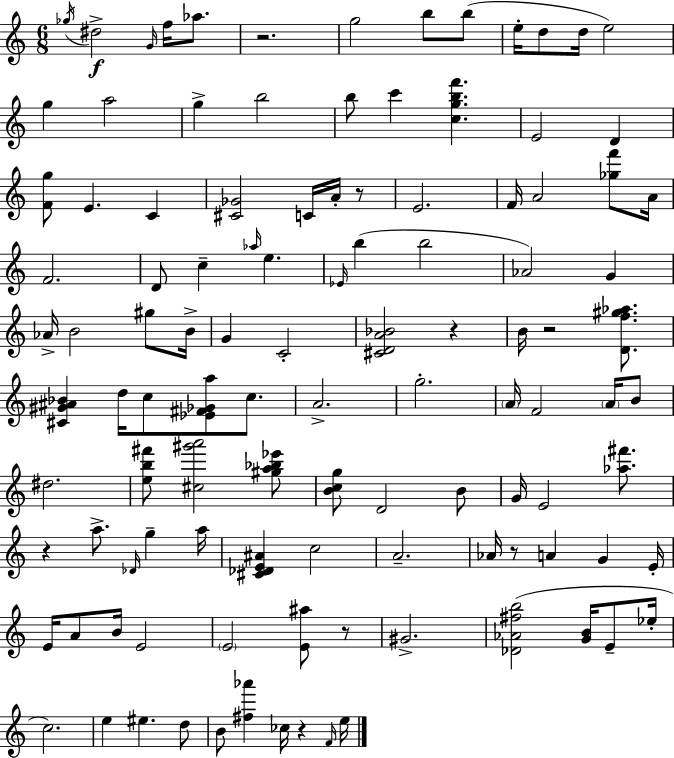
X:1
T:
M:6/8
L:1/8
K:Am
{/_g/2} !f!!accent!^d4 {=G/2} f/2 _a3/2 | z6 | g4 b (b | .e/2 d d/2 e4) |
g2 a4 | !accent!g2 b4 | b c'2 [cgbf']3 | E4 D2 |
[Fg] E3 C2 | [^C_G]4 =C/2 .A/2 z | E6 | F/2 A4 [_gf'] A/2 |
F6 | D !tenuto!c2 {_a/2} e3 | {_E/2} (b2 b4 | _A4) G2 |
!accent!_A/2 B4 ^g !accent!B/2 | G2 .C4 | [^CDA_B]4 z2 | B/2 z4 [Df^g_a]3/2 |
[^C^G^A_B]2 d/2 =c [_E^F_G=a] =c3/2 | !accent!A6 | .g6 | A/2 F4 A/2 B |
^d6 | [eb^f'] [^c^g'a']4 [^ga_b_e'] | [Bcg] D4 B | G/2 E4 [_a^f']3/2 |
z2 !accent!a3/2 {_D/2} !tenuto!g2 a/2 | [^C_DE^A]2 =c4 | !tenuto!A6 | _A/2 z =A2 G2 .E/2 |
E/2 A B/2 E4 | E4 [E^a] z | !accent!^G6 | ([_D_A^fb]4 [GB]/2 !tenuto!E ._e/2 |
c6) | e2 ^e3 d | B [^f_a']2 _c/2 z2 {=F/2} e/2 |]